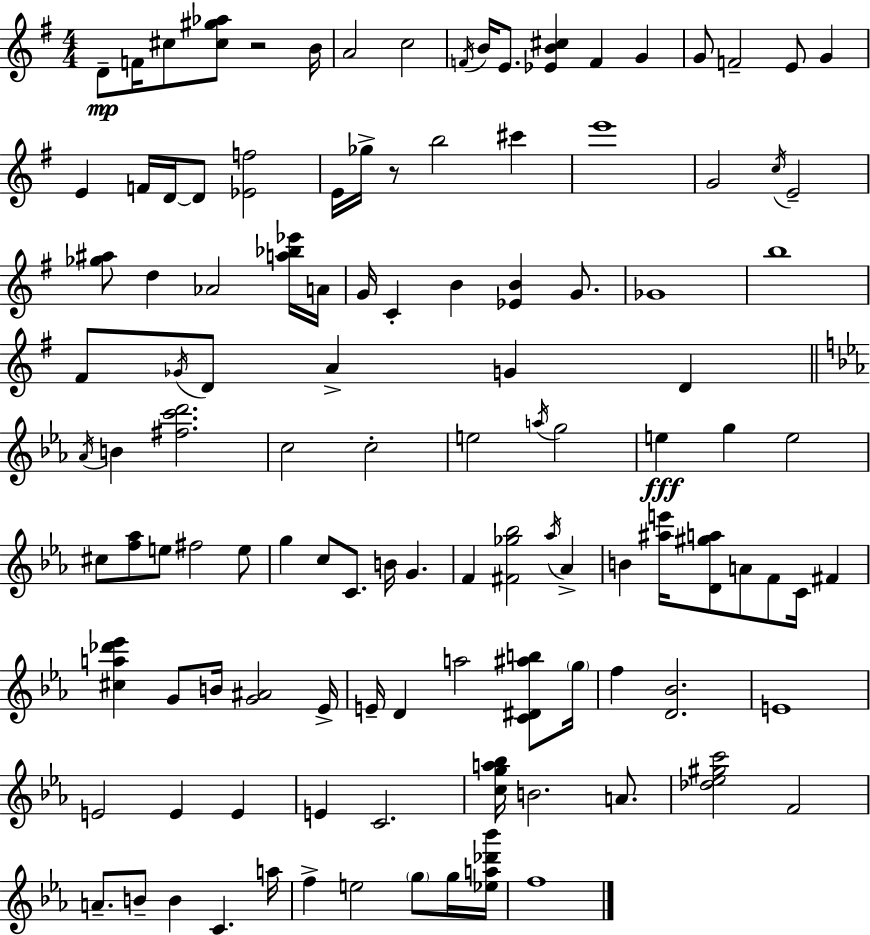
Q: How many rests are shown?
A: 2